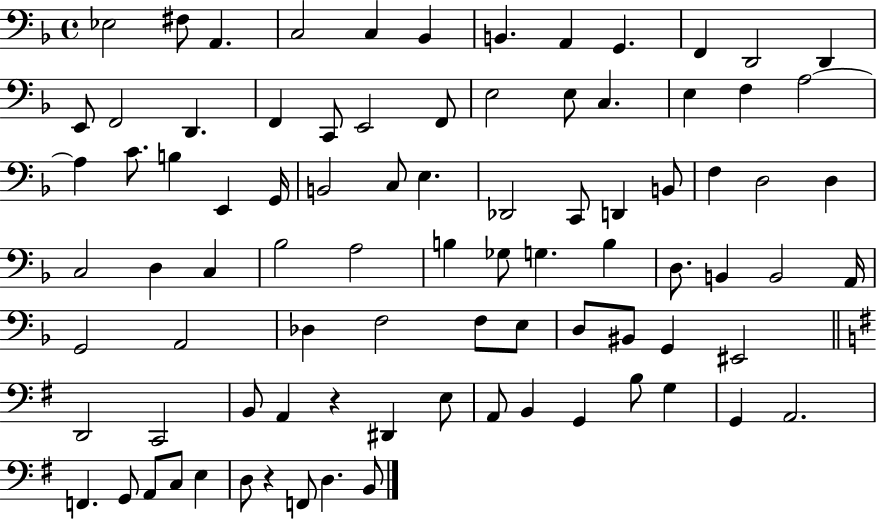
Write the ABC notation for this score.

X:1
T:
M:C
L:1/8
K:F clef=bass
_E,4 ^F, A,,3 | C,4 C,2 B,,2 | =B,,3 A,,2 G,,3 | F,,2 D,,4 D,,2 |
E,, F,,4 D,,3 | F,,2 C,, E,,4 F,, | E,4 E, C,3 | E,2 F,2 A,4- |
A,2 C3/2 =B,2 E,,2 G,,/2 | =B,,4 C, E,3 | _D,,4 C,, =D,,2 =B,, | F,2 D,4 D,2 |
C,4 D,2 C,2 | B,4 A,4 | =B,2 _G, =G,3 =B,2 | D,3/2 =B,,2 =B,,4 A,,/2 |
G,,4 A,,4 | _D,2 F,4 F, E, | D, ^B,, G,,2 ^E,,4 ||
K:Em clef=bass
D,,4 C,,4 | B,, A,,2 z2 ^D,,2 E, | A,, B,,2 G,,2 B, G,2 | G,,2 A,,6 |
=F,,3 G,, A,, C, E,2 | D, z2 =F,, D,3 B,, |]